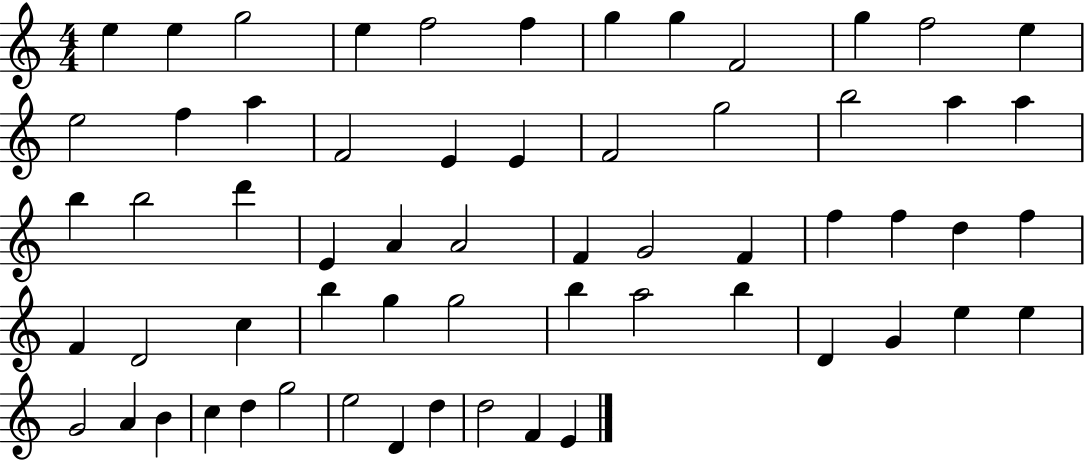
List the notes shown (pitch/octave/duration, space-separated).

E5/q E5/q G5/h E5/q F5/h F5/q G5/q G5/q F4/h G5/q F5/h E5/q E5/h F5/q A5/q F4/h E4/q E4/q F4/h G5/h B5/h A5/q A5/q B5/q B5/h D6/q E4/q A4/q A4/h F4/q G4/h F4/q F5/q F5/q D5/q F5/q F4/q D4/h C5/q B5/q G5/q G5/h B5/q A5/h B5/q D4/q G4/q E5/q E5/q G4/h A4/q B4/q C5/q D5/q G5/h E5/h D4/q D5/q D5/h F4/q E4/q